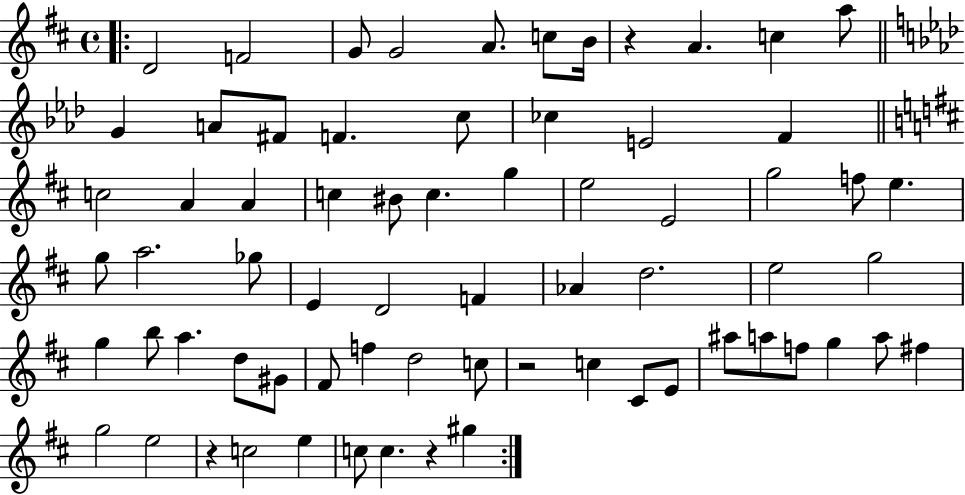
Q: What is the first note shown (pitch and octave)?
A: D4